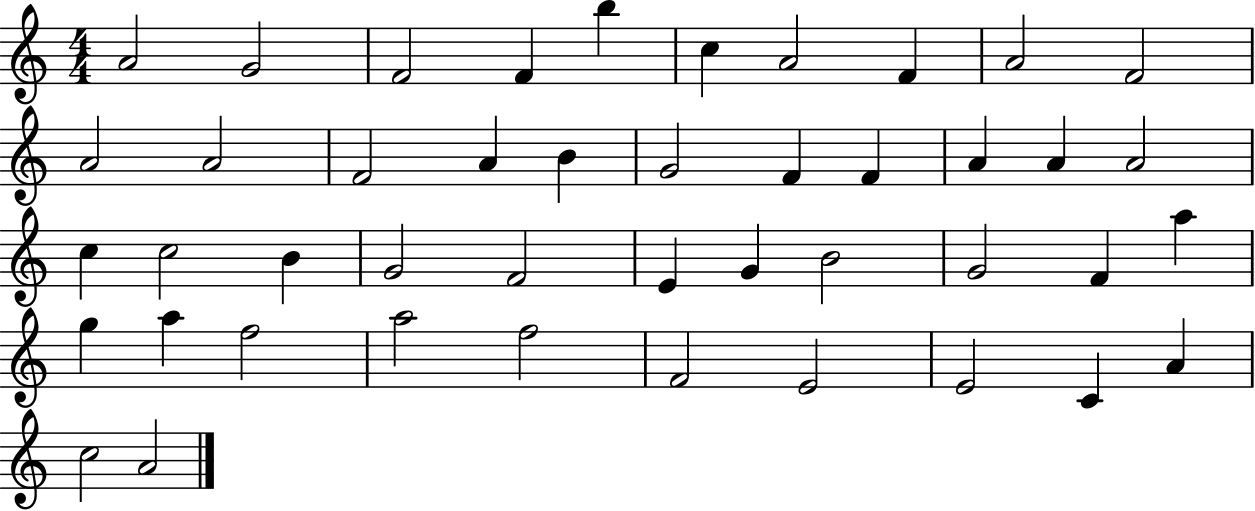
A4/h G4/h F4/h F4/q B5/q C5/q A4/h F4/q A4/h F4/h A4/h A4/h F4/h A4/q B4/q G4/h F4/q F4/q A4/q A4/q A4/h C5/q C5/h B4/q G4/h F4/h E4/q G4/q B4/h G4/h F4/q A5/q G5/q A5/q F5/h A5/h F5/h F4/h E4/h E4/h C4/q A4/q C5/h A4/h